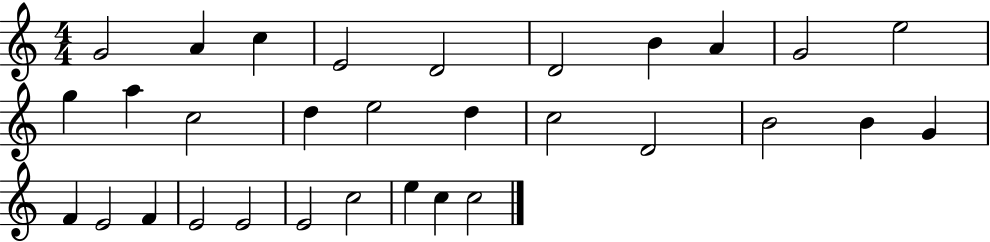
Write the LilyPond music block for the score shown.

{
  \clef treble
  \numericTimeSignature
  \time 4/4
  \key c \major
  g'2 a'4 c''4 | e'2 d'2 | d'2 b'4 a'4 | g'2 e''2 | \break g''4 a''4 c''2 | d''4 e''2 d''4 | c''2 d'2 | b'2 b'4 g'4 | \break f'4 e'2 f'4 | e'2 e'2 | e'2 c''2 | e''4 c''4 c''2 | \break \bar "|."
}